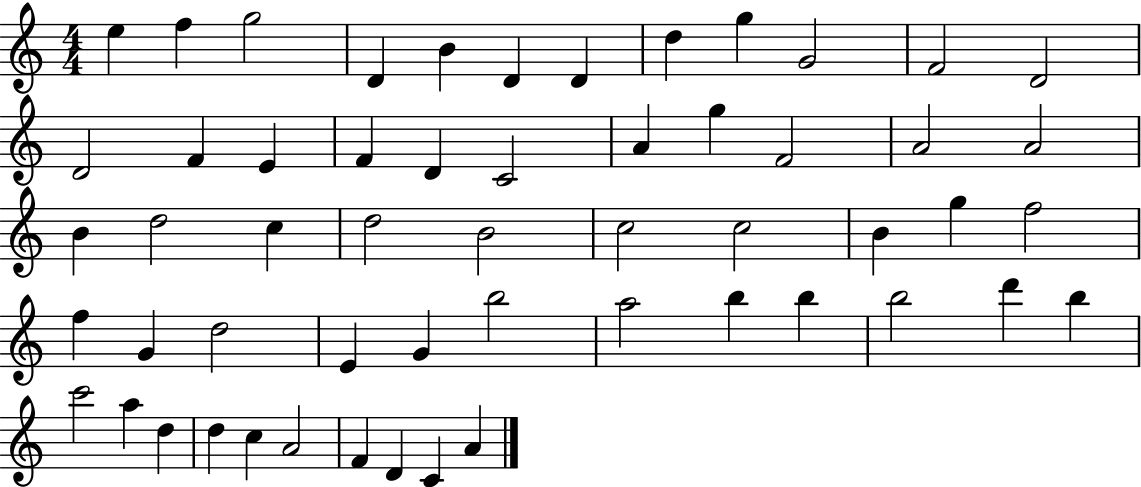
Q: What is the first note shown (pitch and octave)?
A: E5